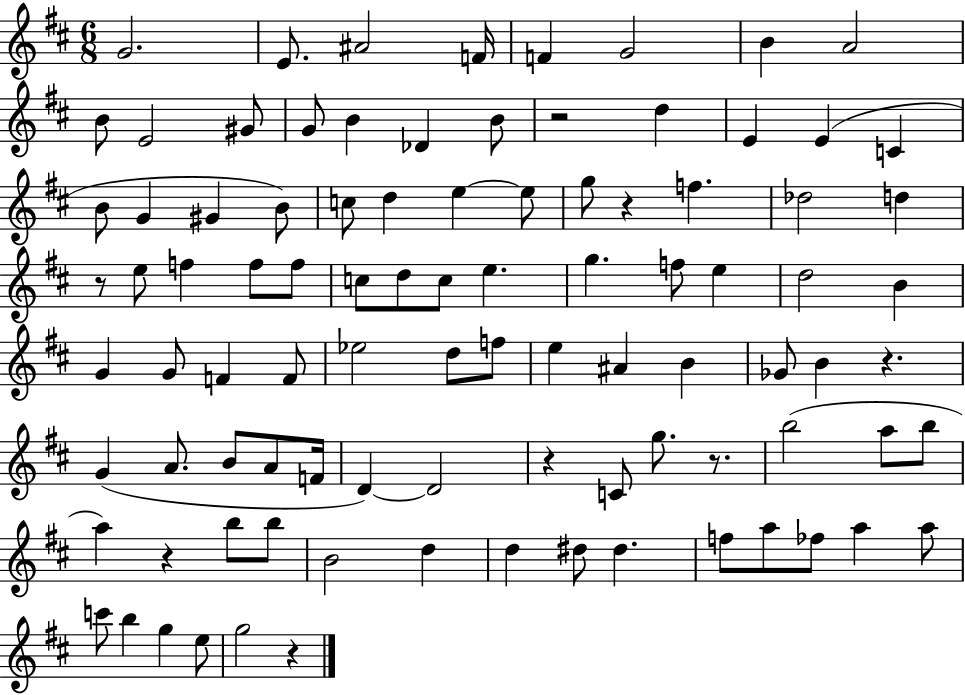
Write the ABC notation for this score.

X:1
T:
M:6/8
L:1/8
K:D
G6 | E3/2 ^A4 =F/2 | =F2 G4 | B2 A4 |
B E4 ^G | G B2 _D2 B | z4 d2 | E2 (E2 =C2 |
B G2 ^G2 B) | =c d2 e2- e | g z2 =f3 | _d4 =d2 |
z e =f2 =f =f | =c d =c e3 | g3 =f e2 | d4 B2 |
G2 G =F2 =F | _e4 d =f | e2 ^A2 B2 | _G B2 z3 |
(G2 A3/2 B A =F/2 | D2-) D4 | z2 =C g3/2 z3/2 | (b4 a b |
a2) z2 b b | B4 d2 | d2 ^d ^d3 | =f a _f a2 a |
=c' b2 g2 e | g4 z2 |]